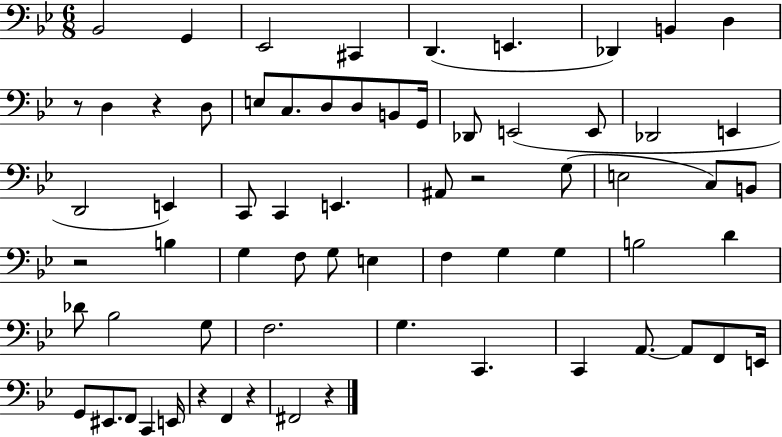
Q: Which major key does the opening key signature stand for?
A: Bb major